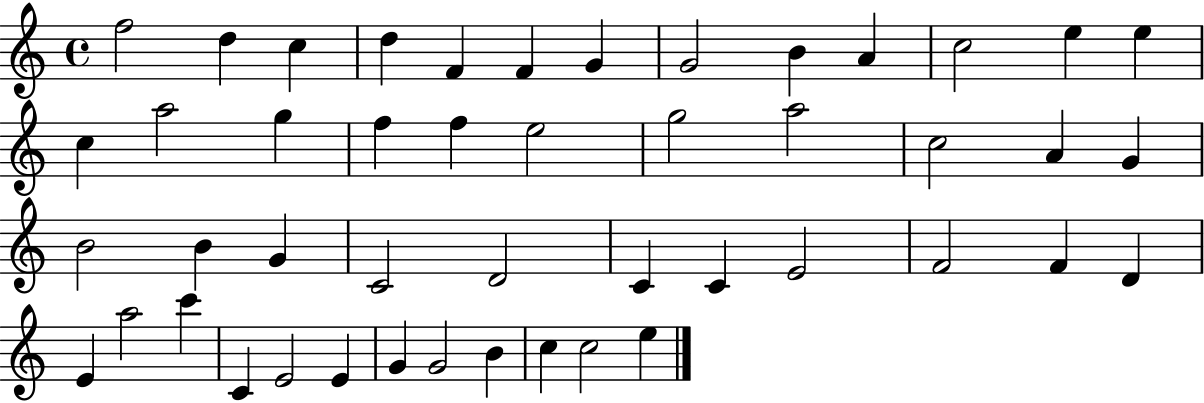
X:1
T:
M:C
L:1/8
K:C
f4 d2 c2 | d2 F2 F2 G2 | G4 B2 A2 | c4 e2 e2 |
c2 a4 g2 | f2 f2 e4 | g4 a4 | c4 A2 G2 |
B4 B2 G2 | C4 D4 | C2 C2 E4 | F4 F2 D2 |
E2 a4 c'2 | C2 E4 E2 | G2 G4 B2 | c2 c4 e2 |]